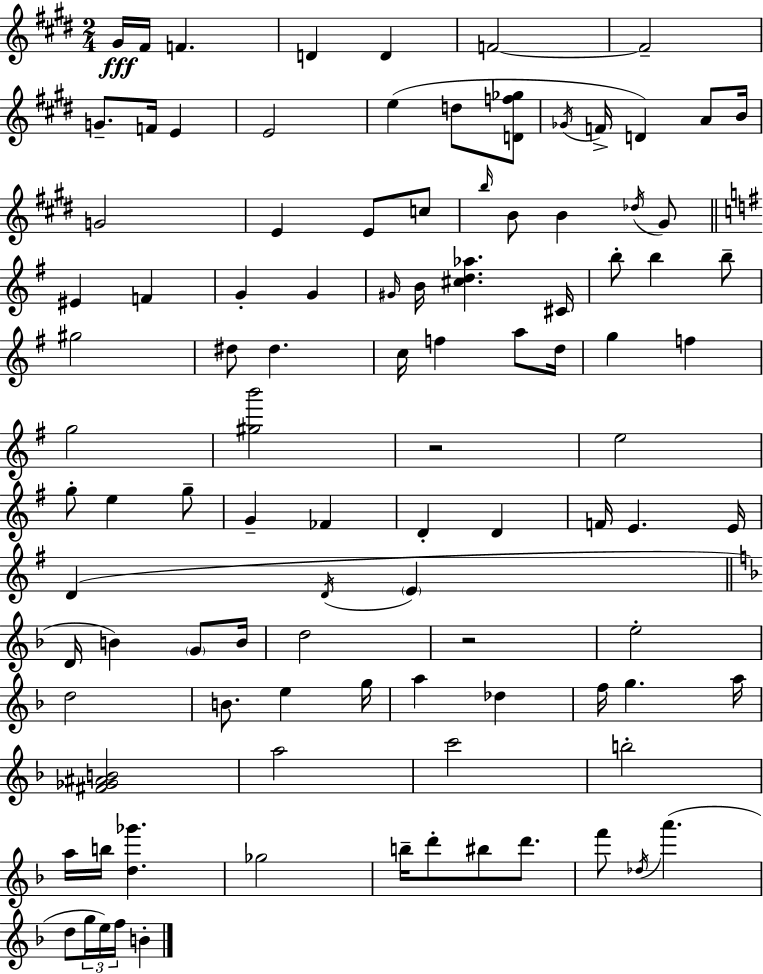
X:1
T:
M:2/4
L:1/8
K:E
!fff!G/2 F/2 =F3 | =D2 =D2 | =F4- | !tenuto!=F4 |
!tenuto!=G3/2 =F/2 E2 | E4 | (e2 =d [=D=f_g] | {/_G/2} !accent!=F/2 =D2) A B/2 |
=G4 | E2 E =c | {b/2} B B2 {/_d/2} G ||
K:G
^E2 =F2 | .G2 G2 | {^G/2} B/2 [^cd_a]3 ^C/2 | .b b2 !tenuto!b |
^g4 | ^d ^d3 | c/2 =f2 a d/2 | g2 =f2 |
g4 | [^gb']4 | z4 | e4 |
.g e2 !tenuto!g | !tenuto!G2 _F2 | .D2 D2 | =F/2 E3 E/2 |
(D2 {/D/2} E2 ||
K:F
D/2 =B2) G =B/2 | d4 | z4 | .e4 |
d4 | =B3/2 e2 g/2 | a2 _d2 | f/2 g3 a/2 |
[^F_G^A=B]4 | a4 | c'4 | .=b4 |
a/2 =b/2 [d_g']3 | _g4 | !tenuto!=b/2 .d' ^b d'3/2 | f' {/_d/2} (a'3 |
d (3g/2 e/2) f/2 .=B2 |]